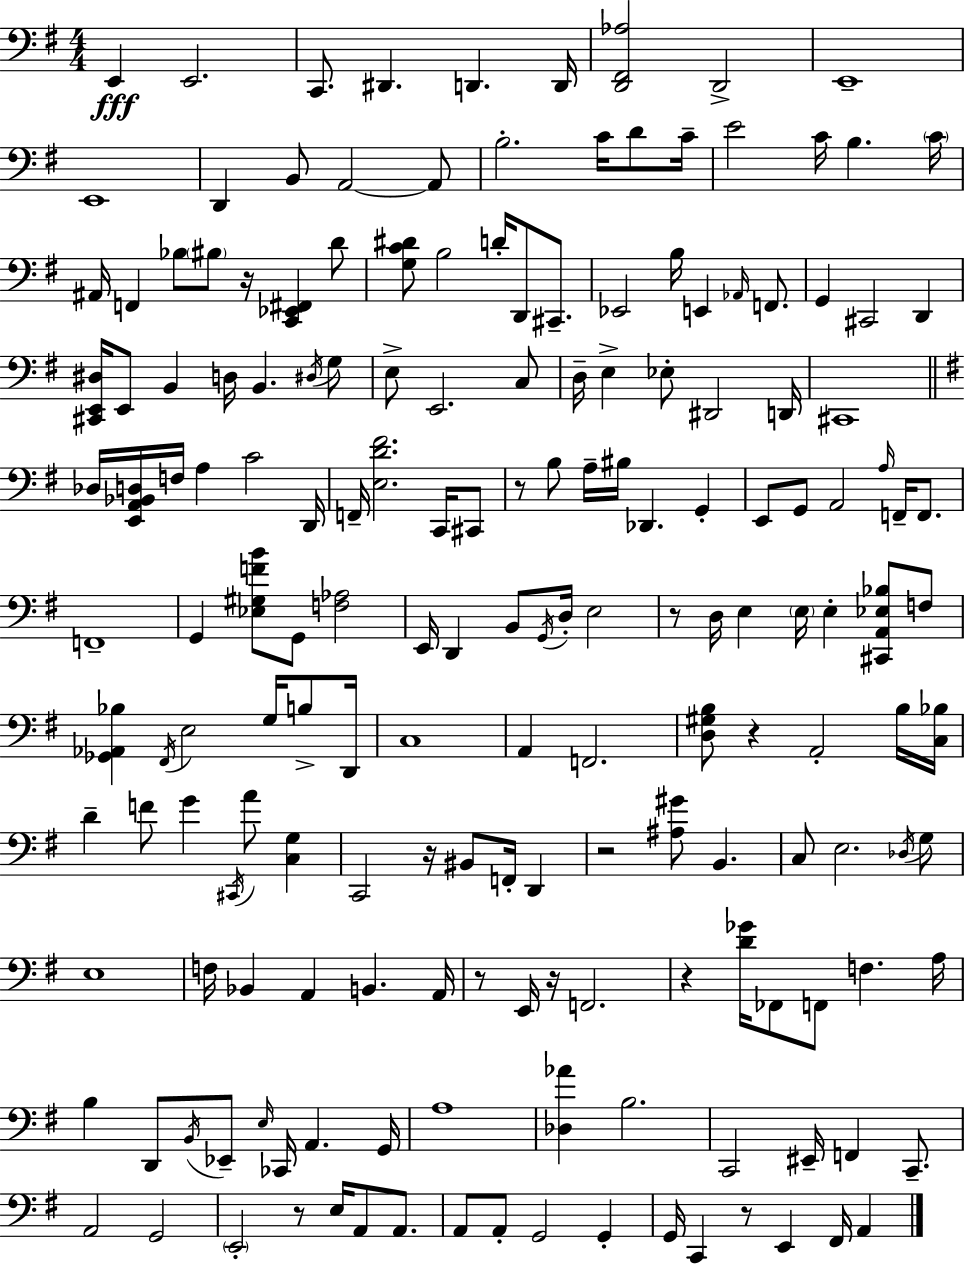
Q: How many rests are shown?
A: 11